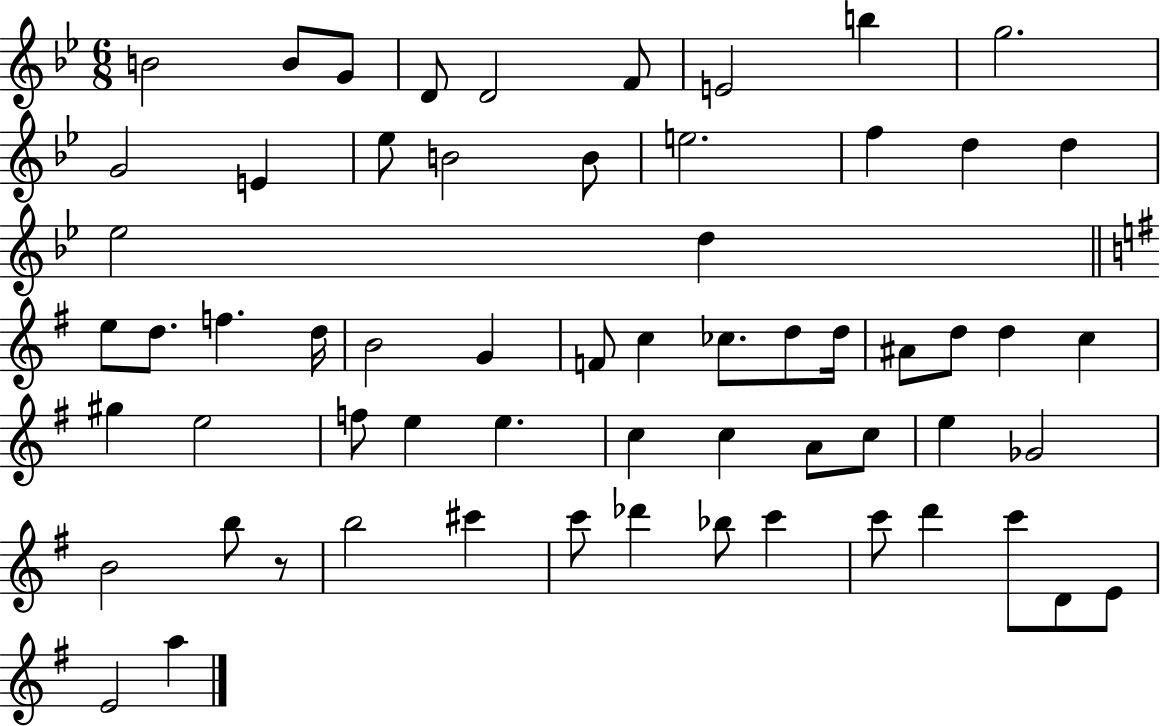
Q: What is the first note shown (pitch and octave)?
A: B4